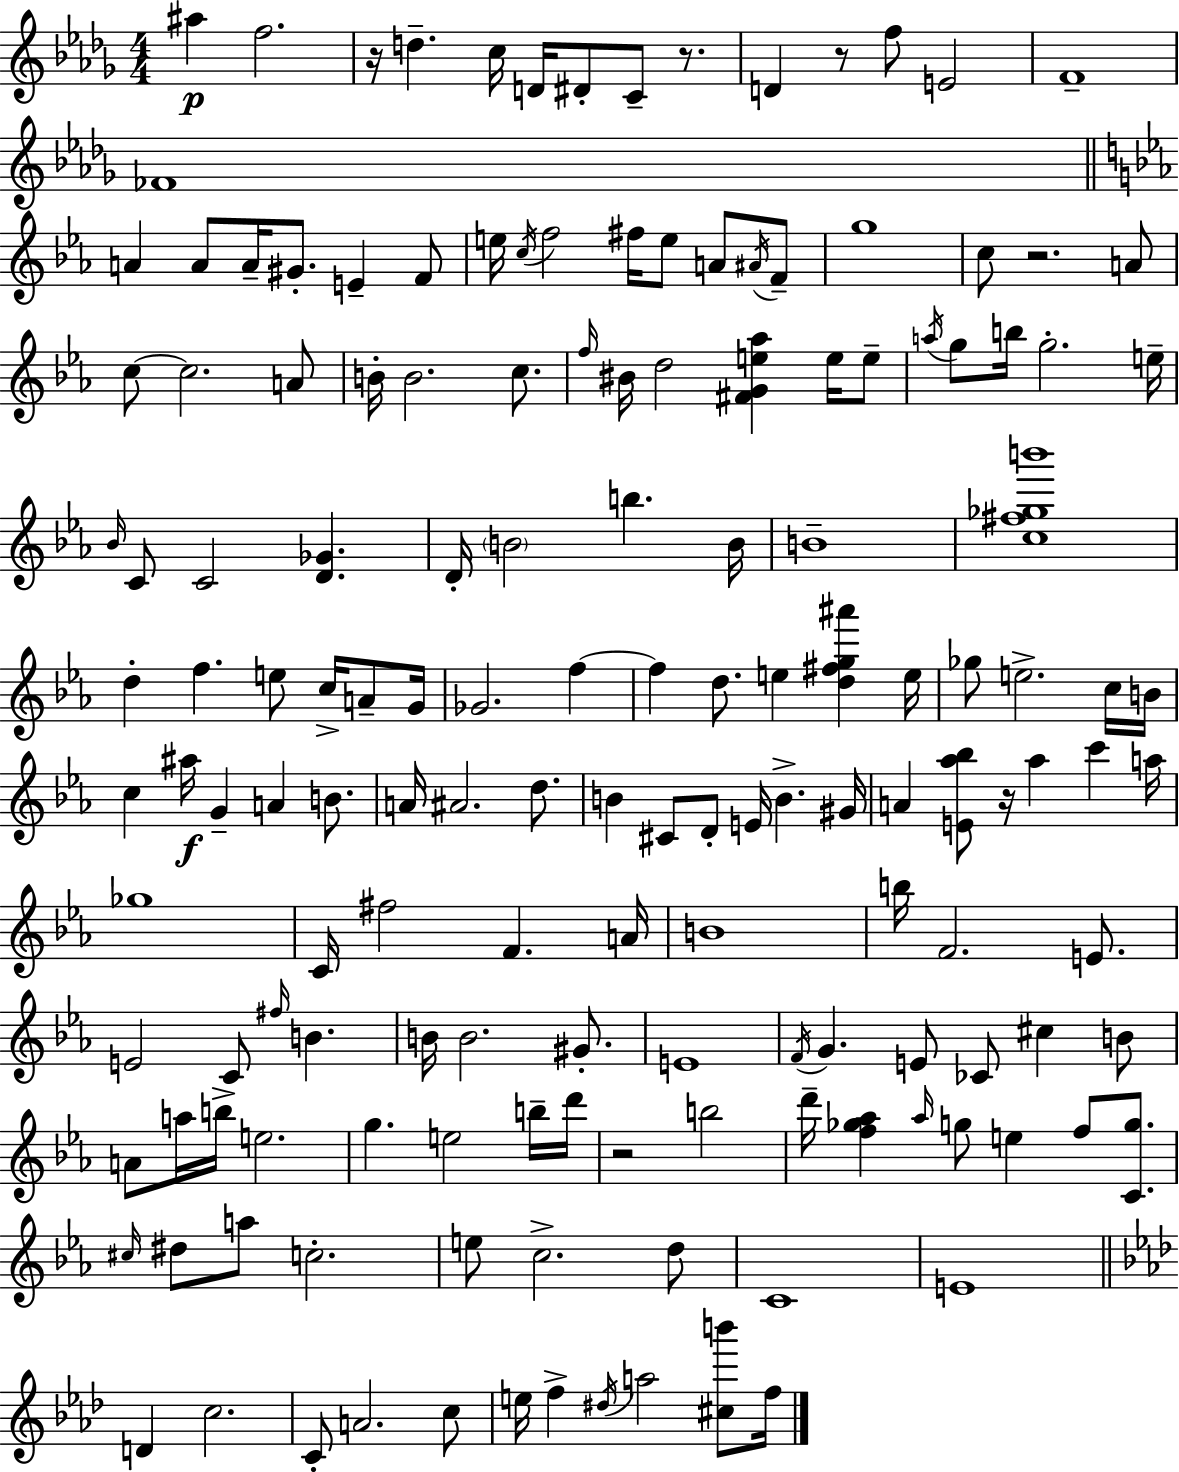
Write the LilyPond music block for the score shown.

{
  \clef treble
  \numericTimeSignature
  \time 4/4
  \key bes \minor
  ais''4\p f''2. | r16 d''4.-- c''16 d'16 dis'8-. c'8-- r8. | d'4 r8 f''8 e'2 | f'1-- | \break fes'1 | \bar "||" \break \key c \minor a'4 a'8 a'16-- gis'8.-. e'4-- f'8 | e''16 \acciaccatura { c''16 } f''2 fis''16 e''8 a'8 \acciaccatura { ais'16 } f'8-- | g''1 | c''8 r2. a'8 | \break c''8~ c''2. a'8 | b'16-. b'2. c''8. | \grace { f''16 } bis'16 d''2 <fis' g' e'' aes''>4 e''16 e''8-- | \acciaccatura { a''16 } g''8 b''16 g''2.-. e''16-- | \break \grace { bes'16 } c'8 c'2 <d' ges'>4. | d'16-. \parenthesize b'2 b''4. b'16 | b'1-- | <c'' fis'' ges'' b'''>1 | \break d''4-. f''4. e''8 c''16-> a'8-- g'16 | ges'2. f''4~ | f''4 d''8. e''4 <d'' fis'' g'' ais'''>4 e''16 | ges''8 e''2.-> c''16 b'16 | \break c''4 ais''16\f g'4-- a'4 b'8. | a'16 ais'2. d''8. | b'4 cis'8 d'8-. e'16 b'4.-> gis'16 | a'4 <e' aes'' bes''>8 r16 aes''4 c'''4 a''16 | \break ges''1 | c'16 fis''2 f'4. a'16 | b'1 | b''16 f'2. e'8. | \break e'2 c'8 \grace { fis''16 } b'4. | b'16 b'2. gis'8.-. | e'1 | \acciaccatura { f'16 } g'4. e'8 ces'8 cis''4 b'8 | \break a'8 a''16 b''16-> e''2. | g''4. e''2 b''16-- d'''16 | r2 b''2 | d'''16-- <f'' ges'' aes''>4 \grace { aes''16 } g''8 e''4 f''8 <c' g''>8. | \break \grace { cis''16 } dis''8 a''8 c''2.-. | e''8 c''2.-> d''8 | c'1 | e'1 | \break \bar "||" \break \key aes \major d'4 c''2. | c'8-. a'2. c''8 | e''16 f''4-> \acciaccatura { dis''16 } a''2 <cis'' b'''>8 f''16 | \bar "|."
}